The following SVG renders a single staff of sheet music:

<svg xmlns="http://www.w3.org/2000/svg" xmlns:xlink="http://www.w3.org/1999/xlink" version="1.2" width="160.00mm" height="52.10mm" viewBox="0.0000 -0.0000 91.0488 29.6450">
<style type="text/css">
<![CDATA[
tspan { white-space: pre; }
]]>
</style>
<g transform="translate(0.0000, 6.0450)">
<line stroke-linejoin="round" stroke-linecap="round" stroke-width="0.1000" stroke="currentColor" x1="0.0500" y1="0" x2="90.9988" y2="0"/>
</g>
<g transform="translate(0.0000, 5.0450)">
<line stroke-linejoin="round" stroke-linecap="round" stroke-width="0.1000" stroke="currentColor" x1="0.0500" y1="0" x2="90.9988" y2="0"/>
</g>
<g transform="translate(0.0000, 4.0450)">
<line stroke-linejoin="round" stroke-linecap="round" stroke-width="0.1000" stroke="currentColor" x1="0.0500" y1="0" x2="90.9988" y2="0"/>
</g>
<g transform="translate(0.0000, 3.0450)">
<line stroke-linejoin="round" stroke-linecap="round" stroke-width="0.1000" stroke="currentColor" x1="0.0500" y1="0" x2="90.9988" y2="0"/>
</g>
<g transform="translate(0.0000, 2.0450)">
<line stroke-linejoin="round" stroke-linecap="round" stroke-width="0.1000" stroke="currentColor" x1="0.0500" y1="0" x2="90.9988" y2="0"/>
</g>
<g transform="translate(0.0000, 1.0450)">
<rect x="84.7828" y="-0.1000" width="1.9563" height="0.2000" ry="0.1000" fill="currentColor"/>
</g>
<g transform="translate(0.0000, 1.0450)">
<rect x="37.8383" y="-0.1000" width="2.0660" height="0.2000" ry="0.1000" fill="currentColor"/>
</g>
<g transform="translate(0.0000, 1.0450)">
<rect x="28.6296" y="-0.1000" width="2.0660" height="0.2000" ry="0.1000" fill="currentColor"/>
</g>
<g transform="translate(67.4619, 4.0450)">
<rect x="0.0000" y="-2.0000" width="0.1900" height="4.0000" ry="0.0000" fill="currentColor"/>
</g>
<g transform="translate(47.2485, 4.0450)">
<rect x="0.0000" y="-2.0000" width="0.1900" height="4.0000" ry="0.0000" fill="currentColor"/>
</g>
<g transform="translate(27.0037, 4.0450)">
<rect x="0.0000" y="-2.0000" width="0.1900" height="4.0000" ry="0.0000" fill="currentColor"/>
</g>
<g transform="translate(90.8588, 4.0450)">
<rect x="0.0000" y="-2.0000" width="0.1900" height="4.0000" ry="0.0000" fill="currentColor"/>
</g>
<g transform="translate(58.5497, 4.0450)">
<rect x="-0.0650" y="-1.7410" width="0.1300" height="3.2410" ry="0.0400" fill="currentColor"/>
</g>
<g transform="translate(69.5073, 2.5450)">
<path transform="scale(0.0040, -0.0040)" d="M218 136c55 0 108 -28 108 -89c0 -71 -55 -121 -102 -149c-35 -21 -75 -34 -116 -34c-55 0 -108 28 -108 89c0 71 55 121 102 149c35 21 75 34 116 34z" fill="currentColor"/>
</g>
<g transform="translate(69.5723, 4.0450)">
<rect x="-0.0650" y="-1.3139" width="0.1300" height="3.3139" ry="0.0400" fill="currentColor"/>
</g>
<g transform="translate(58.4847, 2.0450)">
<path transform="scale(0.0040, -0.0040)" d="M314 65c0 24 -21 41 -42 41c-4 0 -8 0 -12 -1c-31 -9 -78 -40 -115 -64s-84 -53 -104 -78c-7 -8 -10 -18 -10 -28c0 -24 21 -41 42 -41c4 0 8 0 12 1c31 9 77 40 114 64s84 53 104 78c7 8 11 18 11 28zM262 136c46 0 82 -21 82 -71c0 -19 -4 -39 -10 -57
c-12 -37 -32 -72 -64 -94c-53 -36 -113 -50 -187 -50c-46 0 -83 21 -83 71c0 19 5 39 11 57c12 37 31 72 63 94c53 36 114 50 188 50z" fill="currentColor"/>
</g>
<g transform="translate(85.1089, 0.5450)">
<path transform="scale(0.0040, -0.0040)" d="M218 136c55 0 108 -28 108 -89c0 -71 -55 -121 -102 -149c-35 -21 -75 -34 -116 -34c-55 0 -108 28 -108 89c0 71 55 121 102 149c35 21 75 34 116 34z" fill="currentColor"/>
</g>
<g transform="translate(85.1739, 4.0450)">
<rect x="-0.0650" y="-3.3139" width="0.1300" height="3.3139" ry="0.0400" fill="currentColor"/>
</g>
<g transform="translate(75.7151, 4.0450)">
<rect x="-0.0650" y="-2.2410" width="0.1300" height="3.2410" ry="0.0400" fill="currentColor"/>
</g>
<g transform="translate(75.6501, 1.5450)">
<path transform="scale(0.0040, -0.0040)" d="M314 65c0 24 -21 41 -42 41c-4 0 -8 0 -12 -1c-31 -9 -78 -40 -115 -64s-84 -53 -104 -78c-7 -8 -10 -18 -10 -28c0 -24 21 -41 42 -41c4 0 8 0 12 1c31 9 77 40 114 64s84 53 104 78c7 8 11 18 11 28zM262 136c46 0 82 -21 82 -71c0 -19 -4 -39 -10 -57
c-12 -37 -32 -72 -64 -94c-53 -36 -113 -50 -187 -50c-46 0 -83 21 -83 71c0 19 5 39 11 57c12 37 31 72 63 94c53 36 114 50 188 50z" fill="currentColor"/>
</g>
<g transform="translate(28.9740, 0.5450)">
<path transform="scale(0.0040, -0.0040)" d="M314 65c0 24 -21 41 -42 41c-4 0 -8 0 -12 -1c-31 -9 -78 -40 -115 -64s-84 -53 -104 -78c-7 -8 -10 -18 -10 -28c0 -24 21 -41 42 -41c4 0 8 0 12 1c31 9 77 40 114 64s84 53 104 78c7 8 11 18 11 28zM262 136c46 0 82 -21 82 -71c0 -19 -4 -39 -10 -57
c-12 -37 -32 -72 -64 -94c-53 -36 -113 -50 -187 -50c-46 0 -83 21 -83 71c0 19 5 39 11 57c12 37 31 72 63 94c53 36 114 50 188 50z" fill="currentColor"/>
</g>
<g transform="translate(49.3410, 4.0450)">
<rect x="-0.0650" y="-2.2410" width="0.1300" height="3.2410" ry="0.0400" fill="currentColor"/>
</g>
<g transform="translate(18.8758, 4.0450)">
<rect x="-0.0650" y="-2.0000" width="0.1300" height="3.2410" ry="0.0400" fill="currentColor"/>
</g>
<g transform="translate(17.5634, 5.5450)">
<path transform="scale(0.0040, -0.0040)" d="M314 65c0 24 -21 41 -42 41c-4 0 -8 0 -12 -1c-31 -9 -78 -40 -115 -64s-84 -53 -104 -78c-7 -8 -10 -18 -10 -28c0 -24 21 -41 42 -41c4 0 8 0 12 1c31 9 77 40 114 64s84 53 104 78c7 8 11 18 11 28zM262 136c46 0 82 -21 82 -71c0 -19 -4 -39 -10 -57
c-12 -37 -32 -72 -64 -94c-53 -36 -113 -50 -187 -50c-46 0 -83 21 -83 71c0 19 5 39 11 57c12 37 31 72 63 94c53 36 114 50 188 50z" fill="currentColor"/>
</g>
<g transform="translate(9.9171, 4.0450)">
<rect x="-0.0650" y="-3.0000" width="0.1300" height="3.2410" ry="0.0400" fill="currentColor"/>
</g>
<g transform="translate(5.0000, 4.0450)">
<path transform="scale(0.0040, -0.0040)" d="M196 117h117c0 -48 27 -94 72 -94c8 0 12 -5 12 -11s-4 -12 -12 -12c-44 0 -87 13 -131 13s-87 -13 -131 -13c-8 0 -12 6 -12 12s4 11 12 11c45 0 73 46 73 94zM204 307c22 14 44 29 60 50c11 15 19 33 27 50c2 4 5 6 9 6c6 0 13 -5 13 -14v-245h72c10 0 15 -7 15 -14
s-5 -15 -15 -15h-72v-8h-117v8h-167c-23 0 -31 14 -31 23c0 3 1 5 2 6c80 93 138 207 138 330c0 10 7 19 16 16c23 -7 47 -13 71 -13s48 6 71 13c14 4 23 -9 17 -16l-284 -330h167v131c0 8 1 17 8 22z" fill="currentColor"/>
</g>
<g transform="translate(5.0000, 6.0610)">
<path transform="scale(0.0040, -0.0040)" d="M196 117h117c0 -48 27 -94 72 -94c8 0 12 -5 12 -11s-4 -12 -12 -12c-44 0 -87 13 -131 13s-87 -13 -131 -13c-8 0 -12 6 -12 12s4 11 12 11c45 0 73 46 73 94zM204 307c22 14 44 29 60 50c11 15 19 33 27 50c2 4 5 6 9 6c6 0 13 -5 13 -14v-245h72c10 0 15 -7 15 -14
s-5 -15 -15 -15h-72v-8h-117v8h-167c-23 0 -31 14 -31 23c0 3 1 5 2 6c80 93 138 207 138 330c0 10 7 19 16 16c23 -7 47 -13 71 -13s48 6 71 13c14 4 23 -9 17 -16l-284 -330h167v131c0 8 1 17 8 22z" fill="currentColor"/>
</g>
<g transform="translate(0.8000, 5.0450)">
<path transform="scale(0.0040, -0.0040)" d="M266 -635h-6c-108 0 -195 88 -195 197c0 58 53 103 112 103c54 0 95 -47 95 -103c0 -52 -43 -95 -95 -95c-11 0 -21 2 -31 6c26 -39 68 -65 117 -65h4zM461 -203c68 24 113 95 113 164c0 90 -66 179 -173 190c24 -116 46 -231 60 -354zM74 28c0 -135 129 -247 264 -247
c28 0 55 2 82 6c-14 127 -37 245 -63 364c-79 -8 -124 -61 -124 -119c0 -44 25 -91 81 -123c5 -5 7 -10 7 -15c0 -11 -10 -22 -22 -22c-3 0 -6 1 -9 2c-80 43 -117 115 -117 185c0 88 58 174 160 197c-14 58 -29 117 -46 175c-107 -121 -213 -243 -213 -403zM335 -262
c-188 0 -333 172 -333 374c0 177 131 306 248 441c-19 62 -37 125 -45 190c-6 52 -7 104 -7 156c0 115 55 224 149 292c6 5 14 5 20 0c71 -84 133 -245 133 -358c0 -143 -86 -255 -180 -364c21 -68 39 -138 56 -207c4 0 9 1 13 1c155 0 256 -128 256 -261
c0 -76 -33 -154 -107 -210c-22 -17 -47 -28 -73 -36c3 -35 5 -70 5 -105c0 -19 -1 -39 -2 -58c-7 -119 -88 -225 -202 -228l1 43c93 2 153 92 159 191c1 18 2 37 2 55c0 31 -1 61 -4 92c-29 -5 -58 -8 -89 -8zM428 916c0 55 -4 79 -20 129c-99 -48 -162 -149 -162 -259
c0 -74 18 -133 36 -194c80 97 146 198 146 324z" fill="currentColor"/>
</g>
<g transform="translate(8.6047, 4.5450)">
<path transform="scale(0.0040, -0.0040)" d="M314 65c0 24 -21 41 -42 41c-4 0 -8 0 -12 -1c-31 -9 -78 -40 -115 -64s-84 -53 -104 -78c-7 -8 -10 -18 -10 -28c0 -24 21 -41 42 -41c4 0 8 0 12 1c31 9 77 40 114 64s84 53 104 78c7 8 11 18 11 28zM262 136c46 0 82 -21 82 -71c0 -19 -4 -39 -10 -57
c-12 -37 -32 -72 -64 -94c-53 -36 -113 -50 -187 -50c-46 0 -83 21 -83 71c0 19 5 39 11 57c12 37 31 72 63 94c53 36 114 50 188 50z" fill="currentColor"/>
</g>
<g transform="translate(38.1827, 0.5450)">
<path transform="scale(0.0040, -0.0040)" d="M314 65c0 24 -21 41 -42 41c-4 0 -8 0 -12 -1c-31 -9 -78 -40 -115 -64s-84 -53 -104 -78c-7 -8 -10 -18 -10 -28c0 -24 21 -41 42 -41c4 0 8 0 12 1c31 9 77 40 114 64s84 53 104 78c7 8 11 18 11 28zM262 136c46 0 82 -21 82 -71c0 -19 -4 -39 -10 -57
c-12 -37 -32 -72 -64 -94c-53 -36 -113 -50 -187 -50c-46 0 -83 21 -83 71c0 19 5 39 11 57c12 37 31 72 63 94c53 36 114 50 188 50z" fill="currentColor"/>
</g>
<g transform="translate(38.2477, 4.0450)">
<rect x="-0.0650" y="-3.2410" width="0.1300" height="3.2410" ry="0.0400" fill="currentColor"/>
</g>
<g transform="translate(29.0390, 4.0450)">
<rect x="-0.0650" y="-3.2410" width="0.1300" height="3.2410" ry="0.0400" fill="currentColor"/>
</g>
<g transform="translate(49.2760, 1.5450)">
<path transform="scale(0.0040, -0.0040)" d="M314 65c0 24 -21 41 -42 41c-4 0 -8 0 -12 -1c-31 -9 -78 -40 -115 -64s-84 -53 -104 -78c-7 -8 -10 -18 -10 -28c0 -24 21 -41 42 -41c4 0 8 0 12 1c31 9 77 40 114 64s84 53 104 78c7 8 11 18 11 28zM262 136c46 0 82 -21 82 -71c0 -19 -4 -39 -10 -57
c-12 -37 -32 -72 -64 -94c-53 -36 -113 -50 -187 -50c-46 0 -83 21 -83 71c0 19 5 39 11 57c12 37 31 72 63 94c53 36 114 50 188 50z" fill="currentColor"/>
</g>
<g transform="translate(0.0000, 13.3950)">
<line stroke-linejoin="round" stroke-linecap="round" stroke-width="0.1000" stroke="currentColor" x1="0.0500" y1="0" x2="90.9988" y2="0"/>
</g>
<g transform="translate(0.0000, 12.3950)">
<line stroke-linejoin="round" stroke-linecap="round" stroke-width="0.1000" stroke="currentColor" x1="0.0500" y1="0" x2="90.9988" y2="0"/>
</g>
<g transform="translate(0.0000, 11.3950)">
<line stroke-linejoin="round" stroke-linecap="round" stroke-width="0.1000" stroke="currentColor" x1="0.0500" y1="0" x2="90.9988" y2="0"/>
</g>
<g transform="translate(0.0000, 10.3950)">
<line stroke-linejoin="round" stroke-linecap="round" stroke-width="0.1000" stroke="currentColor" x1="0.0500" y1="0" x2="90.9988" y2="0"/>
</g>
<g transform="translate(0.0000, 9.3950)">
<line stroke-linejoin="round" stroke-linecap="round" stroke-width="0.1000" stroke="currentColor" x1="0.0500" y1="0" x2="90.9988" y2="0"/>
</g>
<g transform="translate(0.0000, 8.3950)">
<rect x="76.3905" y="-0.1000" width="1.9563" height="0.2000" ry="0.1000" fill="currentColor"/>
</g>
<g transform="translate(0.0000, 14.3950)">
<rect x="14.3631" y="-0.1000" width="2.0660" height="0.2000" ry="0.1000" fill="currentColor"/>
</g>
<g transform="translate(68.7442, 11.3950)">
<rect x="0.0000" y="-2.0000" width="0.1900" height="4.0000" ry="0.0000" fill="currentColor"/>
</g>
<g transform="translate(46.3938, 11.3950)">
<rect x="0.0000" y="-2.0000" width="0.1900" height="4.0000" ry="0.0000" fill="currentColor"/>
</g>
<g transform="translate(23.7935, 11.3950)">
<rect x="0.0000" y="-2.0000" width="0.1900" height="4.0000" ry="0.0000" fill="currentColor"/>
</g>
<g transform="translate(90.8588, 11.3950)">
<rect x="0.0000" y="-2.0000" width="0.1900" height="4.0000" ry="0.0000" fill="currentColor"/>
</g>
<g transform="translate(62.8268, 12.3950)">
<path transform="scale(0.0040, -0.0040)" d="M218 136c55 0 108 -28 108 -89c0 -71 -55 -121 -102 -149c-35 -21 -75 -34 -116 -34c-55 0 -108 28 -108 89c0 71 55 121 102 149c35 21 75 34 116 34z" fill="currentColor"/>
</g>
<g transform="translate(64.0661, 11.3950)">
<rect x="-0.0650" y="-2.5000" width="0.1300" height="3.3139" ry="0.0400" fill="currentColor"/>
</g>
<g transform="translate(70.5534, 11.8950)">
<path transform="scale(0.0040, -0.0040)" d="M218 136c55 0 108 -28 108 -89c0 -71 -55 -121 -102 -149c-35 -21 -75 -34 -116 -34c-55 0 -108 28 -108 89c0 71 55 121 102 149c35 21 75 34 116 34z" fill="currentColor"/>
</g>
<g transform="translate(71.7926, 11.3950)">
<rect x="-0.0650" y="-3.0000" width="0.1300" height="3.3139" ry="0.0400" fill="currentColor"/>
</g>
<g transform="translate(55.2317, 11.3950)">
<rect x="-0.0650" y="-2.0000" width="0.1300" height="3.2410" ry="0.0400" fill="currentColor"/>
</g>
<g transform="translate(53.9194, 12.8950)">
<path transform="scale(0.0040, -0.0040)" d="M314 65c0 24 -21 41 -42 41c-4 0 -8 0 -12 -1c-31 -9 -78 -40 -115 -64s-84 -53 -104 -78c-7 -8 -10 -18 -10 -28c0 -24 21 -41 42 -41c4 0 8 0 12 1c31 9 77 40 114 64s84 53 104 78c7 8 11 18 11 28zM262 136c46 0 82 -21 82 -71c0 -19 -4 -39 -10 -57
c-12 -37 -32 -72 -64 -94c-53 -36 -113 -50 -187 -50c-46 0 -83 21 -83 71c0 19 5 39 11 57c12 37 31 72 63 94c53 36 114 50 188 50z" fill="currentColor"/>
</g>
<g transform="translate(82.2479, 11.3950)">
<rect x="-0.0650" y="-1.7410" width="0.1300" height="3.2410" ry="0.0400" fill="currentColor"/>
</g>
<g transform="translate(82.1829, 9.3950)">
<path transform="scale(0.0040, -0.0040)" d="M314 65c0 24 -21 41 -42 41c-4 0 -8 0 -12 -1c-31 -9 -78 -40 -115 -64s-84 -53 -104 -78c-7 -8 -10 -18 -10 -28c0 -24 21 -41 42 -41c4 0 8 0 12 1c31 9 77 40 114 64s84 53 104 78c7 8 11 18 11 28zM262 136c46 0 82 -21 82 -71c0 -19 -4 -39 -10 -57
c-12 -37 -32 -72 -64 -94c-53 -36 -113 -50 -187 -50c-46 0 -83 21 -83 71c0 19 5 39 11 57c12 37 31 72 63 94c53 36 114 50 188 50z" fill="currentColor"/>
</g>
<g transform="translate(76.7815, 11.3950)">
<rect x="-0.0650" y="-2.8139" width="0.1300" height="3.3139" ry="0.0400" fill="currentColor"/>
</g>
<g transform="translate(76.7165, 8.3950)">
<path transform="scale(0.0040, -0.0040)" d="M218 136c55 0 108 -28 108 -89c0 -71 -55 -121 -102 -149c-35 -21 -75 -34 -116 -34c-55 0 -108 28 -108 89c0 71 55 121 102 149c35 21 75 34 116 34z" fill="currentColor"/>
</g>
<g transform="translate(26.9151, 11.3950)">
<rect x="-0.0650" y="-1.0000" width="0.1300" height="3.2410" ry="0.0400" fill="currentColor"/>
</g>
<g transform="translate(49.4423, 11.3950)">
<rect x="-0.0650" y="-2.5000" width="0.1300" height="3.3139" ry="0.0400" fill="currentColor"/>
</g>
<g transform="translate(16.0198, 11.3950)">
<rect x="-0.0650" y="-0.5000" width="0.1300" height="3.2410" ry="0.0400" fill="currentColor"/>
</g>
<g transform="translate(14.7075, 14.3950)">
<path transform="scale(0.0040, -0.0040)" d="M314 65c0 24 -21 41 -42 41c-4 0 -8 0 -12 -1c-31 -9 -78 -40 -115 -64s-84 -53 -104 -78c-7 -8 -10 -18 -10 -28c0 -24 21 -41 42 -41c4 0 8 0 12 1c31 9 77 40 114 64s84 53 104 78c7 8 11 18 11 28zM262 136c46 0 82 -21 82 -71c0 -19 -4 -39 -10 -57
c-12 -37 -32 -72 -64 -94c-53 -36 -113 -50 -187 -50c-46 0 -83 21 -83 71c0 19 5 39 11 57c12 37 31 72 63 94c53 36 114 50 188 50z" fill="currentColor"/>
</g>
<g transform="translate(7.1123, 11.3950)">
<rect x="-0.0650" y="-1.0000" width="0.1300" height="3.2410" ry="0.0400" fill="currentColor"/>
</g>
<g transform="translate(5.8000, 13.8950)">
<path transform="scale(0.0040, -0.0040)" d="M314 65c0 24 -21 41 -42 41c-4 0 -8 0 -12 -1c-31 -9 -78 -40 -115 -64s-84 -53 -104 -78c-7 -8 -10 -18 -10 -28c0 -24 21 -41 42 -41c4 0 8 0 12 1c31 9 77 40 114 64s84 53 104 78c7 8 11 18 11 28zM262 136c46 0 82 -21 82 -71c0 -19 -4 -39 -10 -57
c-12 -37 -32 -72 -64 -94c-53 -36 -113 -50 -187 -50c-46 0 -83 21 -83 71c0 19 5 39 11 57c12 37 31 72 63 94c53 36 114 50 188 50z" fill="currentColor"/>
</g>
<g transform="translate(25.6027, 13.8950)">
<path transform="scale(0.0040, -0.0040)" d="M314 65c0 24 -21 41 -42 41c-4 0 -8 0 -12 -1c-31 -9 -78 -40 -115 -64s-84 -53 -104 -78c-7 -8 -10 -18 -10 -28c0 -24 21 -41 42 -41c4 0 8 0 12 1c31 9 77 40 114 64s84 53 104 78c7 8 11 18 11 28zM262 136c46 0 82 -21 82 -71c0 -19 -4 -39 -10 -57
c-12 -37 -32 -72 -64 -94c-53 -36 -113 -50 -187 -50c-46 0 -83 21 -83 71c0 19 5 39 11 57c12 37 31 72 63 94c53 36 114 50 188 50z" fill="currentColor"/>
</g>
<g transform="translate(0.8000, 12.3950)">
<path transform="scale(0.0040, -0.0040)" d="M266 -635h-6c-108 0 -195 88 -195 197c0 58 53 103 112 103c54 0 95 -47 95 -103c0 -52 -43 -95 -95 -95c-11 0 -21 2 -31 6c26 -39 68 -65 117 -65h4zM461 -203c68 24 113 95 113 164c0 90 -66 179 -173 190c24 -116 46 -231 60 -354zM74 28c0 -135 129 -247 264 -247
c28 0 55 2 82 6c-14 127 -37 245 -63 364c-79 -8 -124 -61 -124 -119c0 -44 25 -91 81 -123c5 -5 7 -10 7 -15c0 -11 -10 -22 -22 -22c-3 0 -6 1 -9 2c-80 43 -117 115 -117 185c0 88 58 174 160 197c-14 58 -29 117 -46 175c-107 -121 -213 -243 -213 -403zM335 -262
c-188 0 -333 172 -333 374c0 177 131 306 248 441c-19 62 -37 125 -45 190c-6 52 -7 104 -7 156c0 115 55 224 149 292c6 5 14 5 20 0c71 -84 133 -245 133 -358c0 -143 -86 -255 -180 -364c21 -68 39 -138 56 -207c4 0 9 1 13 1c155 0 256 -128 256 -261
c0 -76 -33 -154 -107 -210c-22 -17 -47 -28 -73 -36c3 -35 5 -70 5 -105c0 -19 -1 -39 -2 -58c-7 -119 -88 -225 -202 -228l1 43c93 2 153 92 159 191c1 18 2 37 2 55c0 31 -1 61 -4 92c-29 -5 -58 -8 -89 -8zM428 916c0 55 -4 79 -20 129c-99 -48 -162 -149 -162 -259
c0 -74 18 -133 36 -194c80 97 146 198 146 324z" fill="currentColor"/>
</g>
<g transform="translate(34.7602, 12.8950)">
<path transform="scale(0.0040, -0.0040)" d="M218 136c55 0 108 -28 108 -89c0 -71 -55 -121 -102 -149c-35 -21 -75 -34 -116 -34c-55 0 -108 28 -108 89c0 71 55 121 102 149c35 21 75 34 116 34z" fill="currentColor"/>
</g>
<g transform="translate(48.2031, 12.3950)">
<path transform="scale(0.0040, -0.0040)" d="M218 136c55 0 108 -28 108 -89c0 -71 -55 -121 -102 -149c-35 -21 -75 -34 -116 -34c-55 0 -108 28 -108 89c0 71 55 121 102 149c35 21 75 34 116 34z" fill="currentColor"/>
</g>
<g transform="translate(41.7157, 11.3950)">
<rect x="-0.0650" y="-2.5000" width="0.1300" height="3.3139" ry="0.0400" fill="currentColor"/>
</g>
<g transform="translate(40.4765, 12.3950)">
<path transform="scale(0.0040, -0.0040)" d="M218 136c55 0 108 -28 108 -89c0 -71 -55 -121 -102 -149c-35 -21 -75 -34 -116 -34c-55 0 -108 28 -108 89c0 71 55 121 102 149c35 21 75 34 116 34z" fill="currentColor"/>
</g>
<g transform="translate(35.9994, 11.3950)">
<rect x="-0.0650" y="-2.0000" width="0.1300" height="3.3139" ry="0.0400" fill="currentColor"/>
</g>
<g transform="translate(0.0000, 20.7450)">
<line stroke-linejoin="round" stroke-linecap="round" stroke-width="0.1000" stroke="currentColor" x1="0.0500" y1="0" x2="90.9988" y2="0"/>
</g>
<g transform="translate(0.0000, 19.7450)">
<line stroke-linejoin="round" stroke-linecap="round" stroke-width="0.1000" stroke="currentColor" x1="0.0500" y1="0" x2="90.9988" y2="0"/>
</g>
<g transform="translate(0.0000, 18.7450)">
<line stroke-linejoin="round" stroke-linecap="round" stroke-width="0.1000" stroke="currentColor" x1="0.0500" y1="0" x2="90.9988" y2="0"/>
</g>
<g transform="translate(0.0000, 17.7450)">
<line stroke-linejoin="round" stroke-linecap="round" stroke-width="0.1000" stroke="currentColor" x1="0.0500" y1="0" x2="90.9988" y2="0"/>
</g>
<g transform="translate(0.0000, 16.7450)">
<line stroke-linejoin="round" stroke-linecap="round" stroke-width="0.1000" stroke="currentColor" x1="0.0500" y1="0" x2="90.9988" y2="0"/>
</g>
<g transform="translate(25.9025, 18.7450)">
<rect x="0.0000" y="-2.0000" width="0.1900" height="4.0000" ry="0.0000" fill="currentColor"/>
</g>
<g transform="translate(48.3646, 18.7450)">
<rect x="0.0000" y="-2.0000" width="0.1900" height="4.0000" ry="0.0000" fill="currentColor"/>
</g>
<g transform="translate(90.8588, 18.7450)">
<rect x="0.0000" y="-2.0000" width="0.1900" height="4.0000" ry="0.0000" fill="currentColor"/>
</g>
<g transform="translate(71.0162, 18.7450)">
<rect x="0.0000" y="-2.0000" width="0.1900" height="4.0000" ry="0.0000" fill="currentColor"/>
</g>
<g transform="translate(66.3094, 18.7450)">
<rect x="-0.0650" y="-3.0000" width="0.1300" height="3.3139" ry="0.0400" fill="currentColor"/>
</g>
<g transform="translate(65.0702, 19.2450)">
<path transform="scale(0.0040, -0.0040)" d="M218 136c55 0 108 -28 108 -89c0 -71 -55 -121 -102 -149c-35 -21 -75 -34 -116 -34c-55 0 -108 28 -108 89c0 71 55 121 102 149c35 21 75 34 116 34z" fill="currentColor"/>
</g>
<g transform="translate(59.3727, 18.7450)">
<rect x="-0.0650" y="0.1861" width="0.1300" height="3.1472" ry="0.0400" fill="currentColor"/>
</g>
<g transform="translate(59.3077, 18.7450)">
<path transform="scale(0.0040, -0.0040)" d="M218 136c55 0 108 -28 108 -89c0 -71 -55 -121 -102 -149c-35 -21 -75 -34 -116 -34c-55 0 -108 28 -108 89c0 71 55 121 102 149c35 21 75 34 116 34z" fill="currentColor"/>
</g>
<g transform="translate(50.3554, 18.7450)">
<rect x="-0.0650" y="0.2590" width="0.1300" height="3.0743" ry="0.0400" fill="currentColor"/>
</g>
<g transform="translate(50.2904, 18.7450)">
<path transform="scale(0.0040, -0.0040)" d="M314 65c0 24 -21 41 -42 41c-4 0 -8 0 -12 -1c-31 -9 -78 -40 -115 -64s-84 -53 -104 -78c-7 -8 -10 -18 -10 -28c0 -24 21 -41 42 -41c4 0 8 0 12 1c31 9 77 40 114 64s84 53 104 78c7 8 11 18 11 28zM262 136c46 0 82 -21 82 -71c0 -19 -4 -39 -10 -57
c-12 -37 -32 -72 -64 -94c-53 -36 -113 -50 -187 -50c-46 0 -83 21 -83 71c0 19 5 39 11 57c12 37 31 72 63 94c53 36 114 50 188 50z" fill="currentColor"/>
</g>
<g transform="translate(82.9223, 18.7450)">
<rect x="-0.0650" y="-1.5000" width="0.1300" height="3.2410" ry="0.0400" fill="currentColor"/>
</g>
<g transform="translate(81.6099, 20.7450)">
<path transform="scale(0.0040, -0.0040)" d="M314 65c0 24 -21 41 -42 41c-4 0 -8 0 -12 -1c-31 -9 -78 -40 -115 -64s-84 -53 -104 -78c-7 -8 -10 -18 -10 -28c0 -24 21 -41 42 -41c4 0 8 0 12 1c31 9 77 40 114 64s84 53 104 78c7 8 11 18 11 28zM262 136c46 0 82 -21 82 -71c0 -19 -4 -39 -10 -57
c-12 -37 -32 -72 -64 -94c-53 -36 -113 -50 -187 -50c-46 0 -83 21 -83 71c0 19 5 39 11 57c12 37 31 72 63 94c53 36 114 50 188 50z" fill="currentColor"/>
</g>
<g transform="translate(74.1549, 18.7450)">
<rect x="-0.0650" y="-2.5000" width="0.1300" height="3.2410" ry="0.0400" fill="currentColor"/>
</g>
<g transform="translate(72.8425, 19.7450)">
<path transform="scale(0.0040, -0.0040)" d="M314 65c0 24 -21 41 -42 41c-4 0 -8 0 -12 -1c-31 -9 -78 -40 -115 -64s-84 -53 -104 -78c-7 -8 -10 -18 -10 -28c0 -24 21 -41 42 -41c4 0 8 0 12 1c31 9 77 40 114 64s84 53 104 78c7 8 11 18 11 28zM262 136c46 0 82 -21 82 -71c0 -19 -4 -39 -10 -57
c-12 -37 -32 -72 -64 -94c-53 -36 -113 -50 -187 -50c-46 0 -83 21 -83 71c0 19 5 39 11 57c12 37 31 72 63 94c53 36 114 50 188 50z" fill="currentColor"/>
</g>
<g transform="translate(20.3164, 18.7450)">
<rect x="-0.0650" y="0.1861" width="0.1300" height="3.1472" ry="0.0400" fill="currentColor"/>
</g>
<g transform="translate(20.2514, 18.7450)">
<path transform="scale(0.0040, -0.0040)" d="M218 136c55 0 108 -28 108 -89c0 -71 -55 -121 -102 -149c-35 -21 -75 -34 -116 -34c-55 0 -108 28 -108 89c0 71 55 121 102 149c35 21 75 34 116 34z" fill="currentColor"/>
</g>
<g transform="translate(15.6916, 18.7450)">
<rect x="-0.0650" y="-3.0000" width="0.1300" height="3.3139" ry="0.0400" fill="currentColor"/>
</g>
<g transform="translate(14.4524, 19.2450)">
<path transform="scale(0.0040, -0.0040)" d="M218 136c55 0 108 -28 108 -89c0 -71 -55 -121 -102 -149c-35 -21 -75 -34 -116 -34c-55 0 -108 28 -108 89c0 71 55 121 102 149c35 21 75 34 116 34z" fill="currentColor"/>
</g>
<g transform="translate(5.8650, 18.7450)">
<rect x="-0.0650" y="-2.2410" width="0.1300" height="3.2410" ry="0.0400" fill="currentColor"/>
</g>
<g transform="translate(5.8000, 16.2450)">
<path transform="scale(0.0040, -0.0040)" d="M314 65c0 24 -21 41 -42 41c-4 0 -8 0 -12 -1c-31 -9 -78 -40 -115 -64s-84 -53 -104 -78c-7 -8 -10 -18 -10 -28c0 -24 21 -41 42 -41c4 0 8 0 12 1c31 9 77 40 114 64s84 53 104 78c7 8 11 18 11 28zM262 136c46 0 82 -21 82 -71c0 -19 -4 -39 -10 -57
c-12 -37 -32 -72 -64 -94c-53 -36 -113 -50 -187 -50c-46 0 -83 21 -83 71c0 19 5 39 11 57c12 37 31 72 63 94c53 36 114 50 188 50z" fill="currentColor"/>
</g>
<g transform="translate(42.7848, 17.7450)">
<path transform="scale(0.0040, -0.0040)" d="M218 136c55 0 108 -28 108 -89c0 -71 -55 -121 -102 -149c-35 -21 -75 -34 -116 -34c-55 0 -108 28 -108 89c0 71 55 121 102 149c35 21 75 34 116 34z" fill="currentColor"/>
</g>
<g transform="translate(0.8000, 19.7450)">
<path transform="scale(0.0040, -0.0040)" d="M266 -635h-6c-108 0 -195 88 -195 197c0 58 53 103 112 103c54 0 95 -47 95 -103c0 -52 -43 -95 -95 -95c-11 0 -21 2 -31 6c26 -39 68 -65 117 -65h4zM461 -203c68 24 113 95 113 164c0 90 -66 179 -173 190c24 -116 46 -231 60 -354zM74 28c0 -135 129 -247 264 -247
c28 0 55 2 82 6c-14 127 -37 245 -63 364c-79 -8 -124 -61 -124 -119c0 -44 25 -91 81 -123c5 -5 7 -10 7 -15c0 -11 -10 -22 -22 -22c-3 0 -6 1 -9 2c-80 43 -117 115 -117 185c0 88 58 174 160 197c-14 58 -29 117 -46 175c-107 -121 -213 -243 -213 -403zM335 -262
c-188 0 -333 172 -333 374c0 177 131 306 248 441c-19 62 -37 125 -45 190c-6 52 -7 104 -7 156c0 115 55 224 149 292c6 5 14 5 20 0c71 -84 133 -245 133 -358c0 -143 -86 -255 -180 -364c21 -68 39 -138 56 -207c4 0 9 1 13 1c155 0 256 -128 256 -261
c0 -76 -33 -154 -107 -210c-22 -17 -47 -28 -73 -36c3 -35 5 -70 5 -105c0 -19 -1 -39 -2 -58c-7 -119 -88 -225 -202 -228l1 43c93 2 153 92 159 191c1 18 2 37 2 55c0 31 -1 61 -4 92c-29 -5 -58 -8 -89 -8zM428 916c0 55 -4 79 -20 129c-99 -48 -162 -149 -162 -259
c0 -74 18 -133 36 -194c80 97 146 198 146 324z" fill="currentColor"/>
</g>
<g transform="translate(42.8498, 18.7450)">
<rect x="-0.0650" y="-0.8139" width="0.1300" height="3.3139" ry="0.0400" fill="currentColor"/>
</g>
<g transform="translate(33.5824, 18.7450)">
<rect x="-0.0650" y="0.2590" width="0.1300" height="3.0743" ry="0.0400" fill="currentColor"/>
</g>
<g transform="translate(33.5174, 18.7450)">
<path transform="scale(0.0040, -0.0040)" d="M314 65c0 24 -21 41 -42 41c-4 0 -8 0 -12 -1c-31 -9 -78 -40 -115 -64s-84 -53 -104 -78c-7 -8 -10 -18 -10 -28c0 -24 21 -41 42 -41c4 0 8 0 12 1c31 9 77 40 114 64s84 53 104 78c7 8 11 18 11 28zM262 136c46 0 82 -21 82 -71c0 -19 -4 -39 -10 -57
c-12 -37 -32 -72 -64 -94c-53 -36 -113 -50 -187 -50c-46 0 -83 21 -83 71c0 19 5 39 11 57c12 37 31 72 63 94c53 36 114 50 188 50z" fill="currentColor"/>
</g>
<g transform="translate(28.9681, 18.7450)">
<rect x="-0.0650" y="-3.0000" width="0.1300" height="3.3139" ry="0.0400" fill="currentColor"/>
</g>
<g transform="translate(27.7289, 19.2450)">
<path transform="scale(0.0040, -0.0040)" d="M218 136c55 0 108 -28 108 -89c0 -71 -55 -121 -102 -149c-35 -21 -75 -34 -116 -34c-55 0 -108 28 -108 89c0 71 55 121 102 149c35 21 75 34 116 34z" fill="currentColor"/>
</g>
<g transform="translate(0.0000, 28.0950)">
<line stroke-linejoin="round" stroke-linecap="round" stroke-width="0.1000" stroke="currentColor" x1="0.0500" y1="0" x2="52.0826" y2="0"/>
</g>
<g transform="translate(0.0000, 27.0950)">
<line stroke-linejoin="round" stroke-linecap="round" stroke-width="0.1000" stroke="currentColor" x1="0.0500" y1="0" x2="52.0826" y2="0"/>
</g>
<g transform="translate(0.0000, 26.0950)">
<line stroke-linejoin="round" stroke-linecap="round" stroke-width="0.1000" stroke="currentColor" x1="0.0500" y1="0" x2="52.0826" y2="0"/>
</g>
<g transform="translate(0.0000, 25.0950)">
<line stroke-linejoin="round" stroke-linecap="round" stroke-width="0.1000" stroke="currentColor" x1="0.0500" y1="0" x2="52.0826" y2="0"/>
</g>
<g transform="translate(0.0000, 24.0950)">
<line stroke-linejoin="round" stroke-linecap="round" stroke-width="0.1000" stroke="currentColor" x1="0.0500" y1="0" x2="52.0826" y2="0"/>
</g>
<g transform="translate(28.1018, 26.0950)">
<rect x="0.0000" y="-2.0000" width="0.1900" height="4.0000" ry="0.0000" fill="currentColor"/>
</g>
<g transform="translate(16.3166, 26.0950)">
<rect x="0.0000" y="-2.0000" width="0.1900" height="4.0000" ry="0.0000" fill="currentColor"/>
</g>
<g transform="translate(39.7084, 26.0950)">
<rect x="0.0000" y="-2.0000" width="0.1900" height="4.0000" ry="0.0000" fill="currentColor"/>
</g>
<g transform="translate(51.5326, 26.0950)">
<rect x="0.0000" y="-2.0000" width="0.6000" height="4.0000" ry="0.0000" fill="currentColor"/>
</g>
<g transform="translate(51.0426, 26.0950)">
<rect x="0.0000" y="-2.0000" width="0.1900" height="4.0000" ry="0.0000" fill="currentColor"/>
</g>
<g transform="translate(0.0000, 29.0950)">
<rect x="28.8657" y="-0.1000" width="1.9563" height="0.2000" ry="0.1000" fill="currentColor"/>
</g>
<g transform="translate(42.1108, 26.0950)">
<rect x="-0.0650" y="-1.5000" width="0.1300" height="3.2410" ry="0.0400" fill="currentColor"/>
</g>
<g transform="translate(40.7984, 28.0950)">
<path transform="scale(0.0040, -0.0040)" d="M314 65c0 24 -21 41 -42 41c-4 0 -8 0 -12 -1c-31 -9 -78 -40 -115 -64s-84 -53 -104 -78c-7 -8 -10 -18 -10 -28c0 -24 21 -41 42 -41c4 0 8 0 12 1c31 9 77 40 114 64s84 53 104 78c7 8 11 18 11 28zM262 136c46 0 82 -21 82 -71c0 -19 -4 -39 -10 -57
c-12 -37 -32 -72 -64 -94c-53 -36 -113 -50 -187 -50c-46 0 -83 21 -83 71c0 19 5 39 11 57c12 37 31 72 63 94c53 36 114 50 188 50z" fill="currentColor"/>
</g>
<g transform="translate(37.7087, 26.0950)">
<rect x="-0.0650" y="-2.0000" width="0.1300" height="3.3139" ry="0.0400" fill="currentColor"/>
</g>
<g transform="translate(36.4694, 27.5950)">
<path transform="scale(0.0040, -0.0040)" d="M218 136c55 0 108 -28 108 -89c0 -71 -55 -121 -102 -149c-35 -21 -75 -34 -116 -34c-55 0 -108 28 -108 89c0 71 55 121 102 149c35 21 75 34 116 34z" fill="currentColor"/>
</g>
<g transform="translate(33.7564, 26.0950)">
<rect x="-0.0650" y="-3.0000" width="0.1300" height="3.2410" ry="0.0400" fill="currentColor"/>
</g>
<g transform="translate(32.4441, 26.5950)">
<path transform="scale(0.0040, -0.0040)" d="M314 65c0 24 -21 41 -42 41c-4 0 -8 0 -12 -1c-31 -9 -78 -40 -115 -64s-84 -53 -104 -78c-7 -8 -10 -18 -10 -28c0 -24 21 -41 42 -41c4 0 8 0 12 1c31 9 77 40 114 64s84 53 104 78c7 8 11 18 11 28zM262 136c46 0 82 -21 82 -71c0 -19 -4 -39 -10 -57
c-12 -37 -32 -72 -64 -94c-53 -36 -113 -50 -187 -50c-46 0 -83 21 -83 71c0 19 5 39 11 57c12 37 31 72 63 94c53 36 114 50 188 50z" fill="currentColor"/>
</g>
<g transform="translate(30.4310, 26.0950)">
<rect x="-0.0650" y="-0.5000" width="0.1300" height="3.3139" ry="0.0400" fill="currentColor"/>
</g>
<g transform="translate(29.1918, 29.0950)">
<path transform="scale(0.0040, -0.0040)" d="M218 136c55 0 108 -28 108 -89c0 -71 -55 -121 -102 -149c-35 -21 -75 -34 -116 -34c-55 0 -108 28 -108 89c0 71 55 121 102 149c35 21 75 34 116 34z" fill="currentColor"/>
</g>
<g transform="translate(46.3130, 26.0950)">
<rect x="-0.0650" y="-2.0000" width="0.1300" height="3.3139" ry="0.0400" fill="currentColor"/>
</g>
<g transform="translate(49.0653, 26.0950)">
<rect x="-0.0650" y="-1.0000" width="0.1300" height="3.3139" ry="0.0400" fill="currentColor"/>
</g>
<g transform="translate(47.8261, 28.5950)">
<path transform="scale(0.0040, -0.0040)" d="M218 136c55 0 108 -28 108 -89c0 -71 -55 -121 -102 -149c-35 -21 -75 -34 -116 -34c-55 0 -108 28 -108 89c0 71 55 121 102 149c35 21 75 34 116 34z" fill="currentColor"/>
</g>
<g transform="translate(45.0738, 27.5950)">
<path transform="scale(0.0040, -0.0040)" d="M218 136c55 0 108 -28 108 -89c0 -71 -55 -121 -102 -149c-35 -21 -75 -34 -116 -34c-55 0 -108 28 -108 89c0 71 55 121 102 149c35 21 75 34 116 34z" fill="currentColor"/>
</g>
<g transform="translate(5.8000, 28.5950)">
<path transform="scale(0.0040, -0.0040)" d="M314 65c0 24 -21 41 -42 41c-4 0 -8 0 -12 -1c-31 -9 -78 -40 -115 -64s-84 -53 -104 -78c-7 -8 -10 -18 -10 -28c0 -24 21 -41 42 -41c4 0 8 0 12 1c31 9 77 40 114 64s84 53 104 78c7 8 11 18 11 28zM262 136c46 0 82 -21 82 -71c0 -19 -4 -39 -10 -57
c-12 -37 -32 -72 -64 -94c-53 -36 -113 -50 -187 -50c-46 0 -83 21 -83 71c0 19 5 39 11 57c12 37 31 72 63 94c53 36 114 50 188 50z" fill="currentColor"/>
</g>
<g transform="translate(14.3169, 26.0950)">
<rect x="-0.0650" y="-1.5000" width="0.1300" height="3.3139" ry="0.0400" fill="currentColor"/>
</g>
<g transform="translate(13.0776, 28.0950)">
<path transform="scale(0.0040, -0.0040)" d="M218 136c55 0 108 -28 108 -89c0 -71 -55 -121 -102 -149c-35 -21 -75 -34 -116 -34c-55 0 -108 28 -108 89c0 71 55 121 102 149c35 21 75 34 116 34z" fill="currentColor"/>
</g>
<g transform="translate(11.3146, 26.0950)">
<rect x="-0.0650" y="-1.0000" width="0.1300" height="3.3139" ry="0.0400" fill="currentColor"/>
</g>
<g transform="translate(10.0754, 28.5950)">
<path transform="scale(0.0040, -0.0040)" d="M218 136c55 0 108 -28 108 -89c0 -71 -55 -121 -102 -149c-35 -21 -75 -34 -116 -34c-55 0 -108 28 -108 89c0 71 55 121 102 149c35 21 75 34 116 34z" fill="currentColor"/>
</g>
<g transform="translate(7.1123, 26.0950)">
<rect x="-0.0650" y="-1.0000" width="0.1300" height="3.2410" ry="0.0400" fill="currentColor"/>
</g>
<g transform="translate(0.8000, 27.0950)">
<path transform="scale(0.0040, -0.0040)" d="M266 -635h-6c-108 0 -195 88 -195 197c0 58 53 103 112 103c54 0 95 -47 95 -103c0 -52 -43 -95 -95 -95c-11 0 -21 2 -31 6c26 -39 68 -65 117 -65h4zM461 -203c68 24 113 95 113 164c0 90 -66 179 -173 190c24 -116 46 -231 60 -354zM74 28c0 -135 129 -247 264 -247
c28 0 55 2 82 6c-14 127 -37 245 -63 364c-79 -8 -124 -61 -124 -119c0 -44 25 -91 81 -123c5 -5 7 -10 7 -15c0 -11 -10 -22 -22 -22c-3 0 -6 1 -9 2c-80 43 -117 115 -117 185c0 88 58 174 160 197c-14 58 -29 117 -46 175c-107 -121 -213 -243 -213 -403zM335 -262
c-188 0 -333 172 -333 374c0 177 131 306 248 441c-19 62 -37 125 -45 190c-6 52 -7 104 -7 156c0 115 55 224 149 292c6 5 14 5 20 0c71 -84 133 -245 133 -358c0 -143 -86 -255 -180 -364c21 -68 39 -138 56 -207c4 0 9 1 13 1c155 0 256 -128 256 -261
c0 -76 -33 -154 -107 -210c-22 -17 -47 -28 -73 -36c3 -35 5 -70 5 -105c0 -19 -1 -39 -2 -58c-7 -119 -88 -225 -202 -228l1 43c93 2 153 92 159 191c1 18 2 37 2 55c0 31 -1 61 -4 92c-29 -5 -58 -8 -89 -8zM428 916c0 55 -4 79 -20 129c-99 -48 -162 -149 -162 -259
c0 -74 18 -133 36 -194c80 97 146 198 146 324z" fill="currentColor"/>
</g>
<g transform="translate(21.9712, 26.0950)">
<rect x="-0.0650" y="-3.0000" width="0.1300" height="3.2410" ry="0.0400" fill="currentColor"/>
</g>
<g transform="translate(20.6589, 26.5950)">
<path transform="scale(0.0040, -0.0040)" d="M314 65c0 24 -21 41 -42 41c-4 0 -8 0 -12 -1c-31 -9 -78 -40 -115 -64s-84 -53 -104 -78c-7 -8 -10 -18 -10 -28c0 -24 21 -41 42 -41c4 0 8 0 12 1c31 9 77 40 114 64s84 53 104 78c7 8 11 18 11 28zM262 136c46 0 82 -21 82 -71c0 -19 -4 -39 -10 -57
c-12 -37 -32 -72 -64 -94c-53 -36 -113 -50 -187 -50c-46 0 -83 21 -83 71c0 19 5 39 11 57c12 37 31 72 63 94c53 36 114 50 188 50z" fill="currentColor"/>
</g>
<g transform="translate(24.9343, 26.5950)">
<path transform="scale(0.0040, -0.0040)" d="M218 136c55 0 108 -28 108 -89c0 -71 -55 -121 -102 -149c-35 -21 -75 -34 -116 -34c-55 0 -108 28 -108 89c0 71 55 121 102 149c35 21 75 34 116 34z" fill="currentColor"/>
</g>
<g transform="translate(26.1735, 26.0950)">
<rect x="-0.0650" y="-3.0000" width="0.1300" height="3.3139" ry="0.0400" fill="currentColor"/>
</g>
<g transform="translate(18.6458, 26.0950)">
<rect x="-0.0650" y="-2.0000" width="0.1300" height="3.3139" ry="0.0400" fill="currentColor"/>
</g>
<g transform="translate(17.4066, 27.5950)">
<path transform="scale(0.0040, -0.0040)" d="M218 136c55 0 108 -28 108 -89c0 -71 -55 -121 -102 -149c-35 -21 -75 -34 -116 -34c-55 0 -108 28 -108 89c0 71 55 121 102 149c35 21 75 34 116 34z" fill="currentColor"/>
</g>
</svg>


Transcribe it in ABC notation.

X:1
T:
M:4/4
L:1/8
K:C
A4 F4 | b4 b4 | g4 f4 | e2 g4 b2 |
D4 C4 | D4 F2 G2 | G2 F4 G2 | A2 a2 f4 |
g4 A2 B2 | A2 B4 d2 | B4 B2 A2 | G4 E4 |
D4 D2 E2 | F2 A4 A2 | C2 A4 F2 | E4 F2 D2 |]